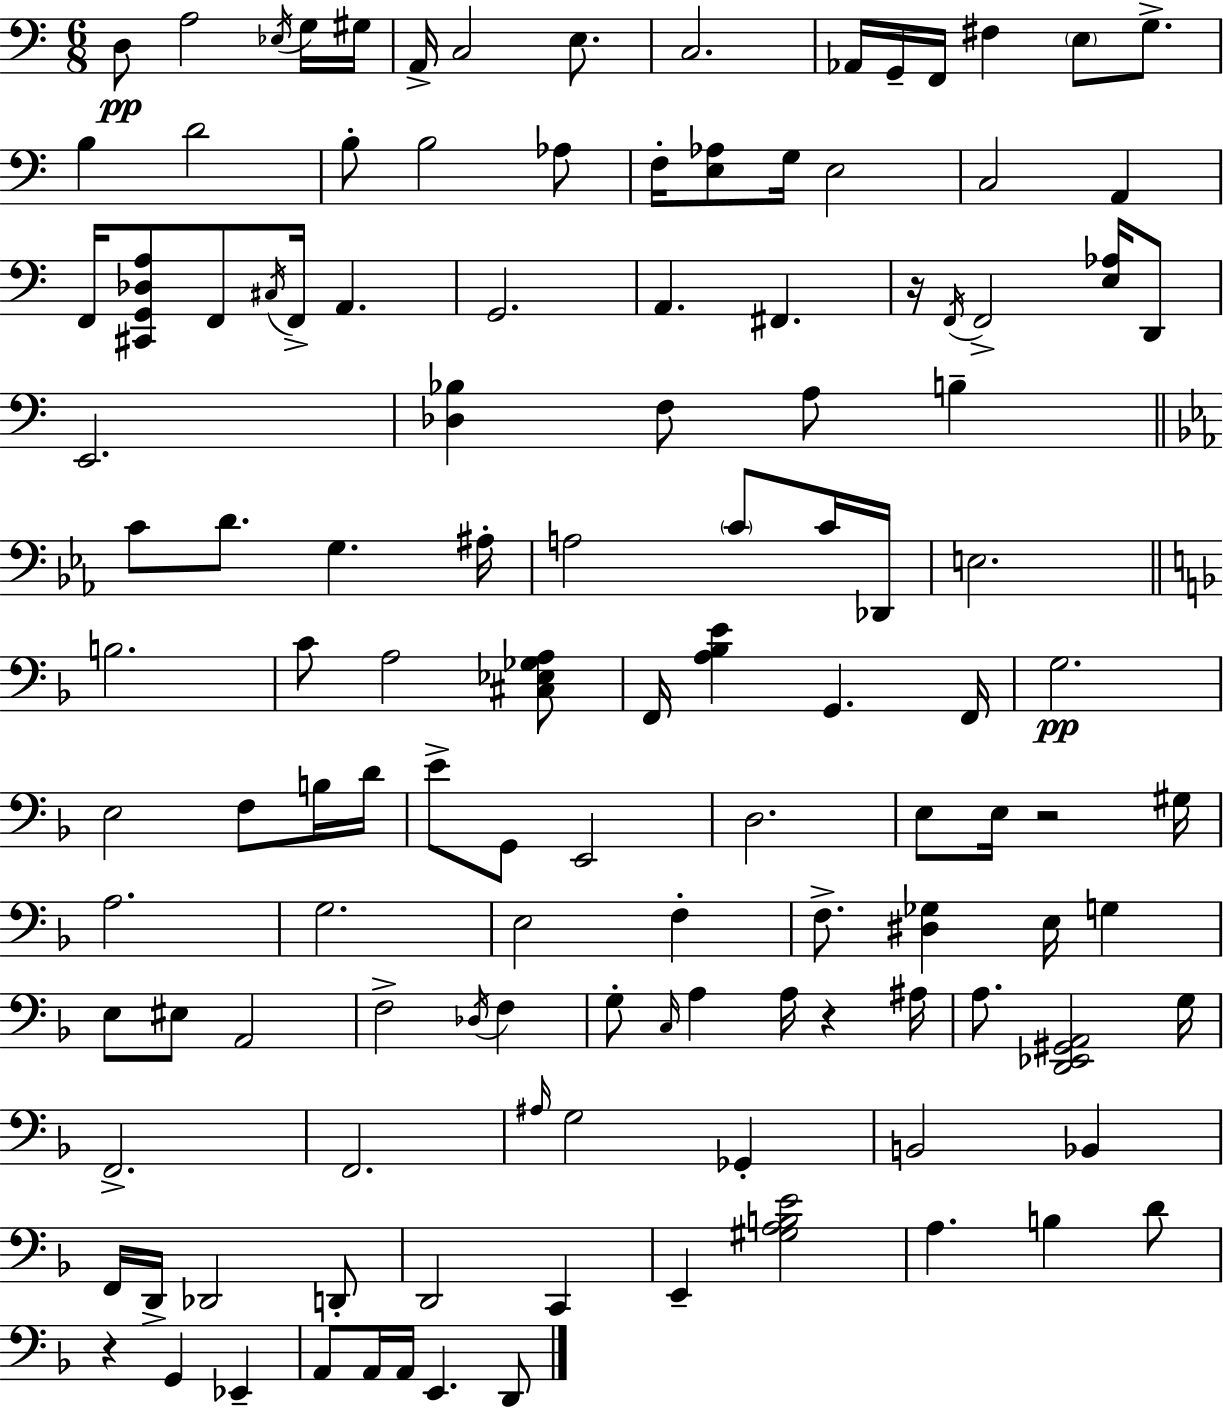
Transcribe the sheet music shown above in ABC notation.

X:1
T:
M:6/8
L:1/8
K:C clef=bass
!pp!D, A,4 {/_E,/2} G,/2 ^G,/2 | !accent!A,,/2 C,4 E,3/2 | C,6 | _A,,/2 !tenuto!G,,/2 F,,/2 ^F,2 E, !accent!G,3/2 |
B,2 D4 | .B, B,4 _A, | .F,/2 [E,_A,] G,/2 E,4 | C,4 A,,2 |
F,,/2 [^C,,G,,_D,A,] F,, {/^C,/2} !accent!F,,/2 A,,3 | G,,6 | A,,3 ^F,,3 | z/2 {/F,,/2} !accent!F,,4 [E,_A,]/2 D,, |
E,,6 | [_D,_B,]2 F, A, !tenuto!=B,2 ||
K:Eb clef=bass
C D3/2 G,3 .^A,/2 | =A,4 C C/2 _D,,/2 | =E,6 ||
K:F clef=bass
=B,6 | C A,4 [^C,_E,_G,A,] | F,,/2 [A,B,E]2 G,,3 F,,/2 | !pp!G,6 |
E,4 F, =B,/2 D/2 | !accent!E G,, E,,4 | D,6 | E, E,/2 z4 ^G,/2 |
A,6 | G,6 | E,4 .F,2 | !accent!F,3/2 [^D,_G,]2 E,/2 =G,2 |
E, ^E, A,,4 | !accent!F,4 {/_D,/2} F,2 | .G, {C,/2} A,2 A,/2 z2 ^A,/2 | A,3/2 [D,,_E,,^G,,A,,]4 =G,/2 |
!accent!F,,6 | F,,6 | {^A,/2} G,4 ._G,,2 | =B,,4 _B,,2 |
F,,/2 !accent!D,,/2 _D,,4 .=D,, | D,,4 C,,2 | !tenuto!E,,2 [^G,A,=B,E]4 | A,3 =B,2 D |
z2 G,,2 !tenuto!_E,,2 | A,, A,,/2 A,,/2 E,,3 D,, |]